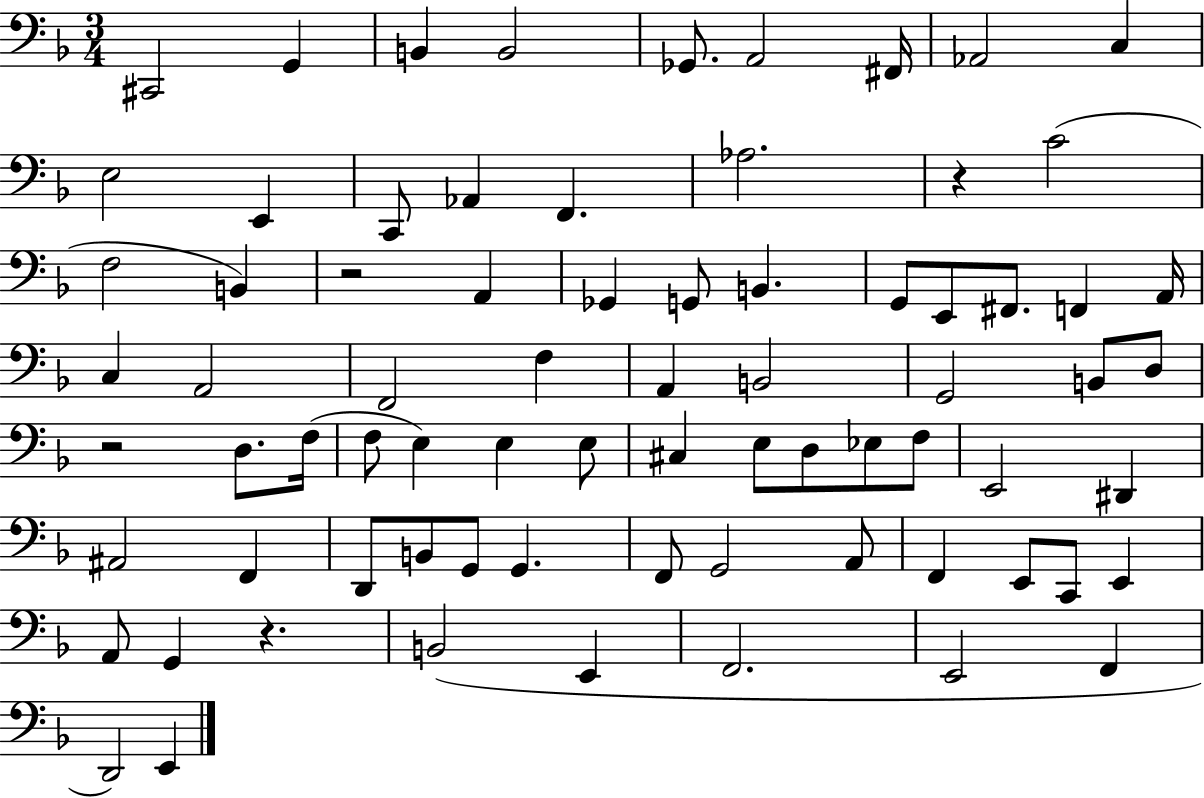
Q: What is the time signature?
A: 3/4